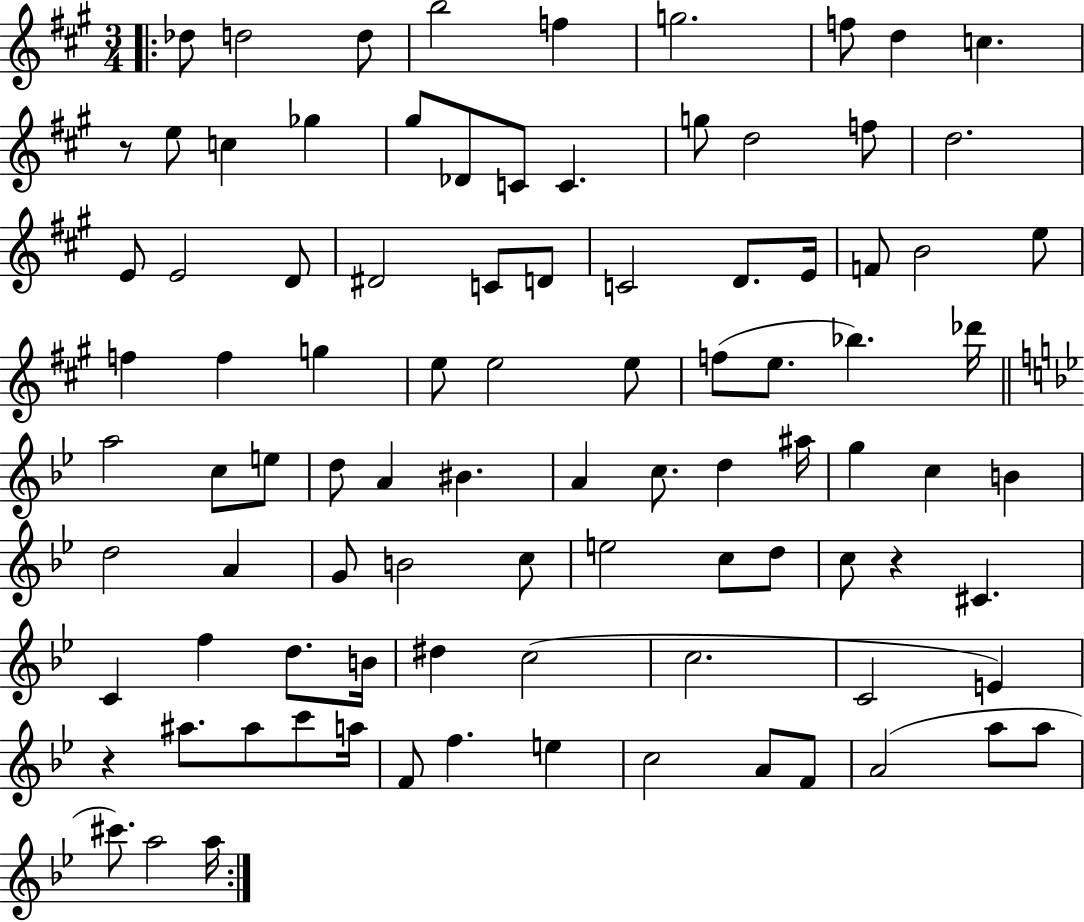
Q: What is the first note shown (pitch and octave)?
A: Db5